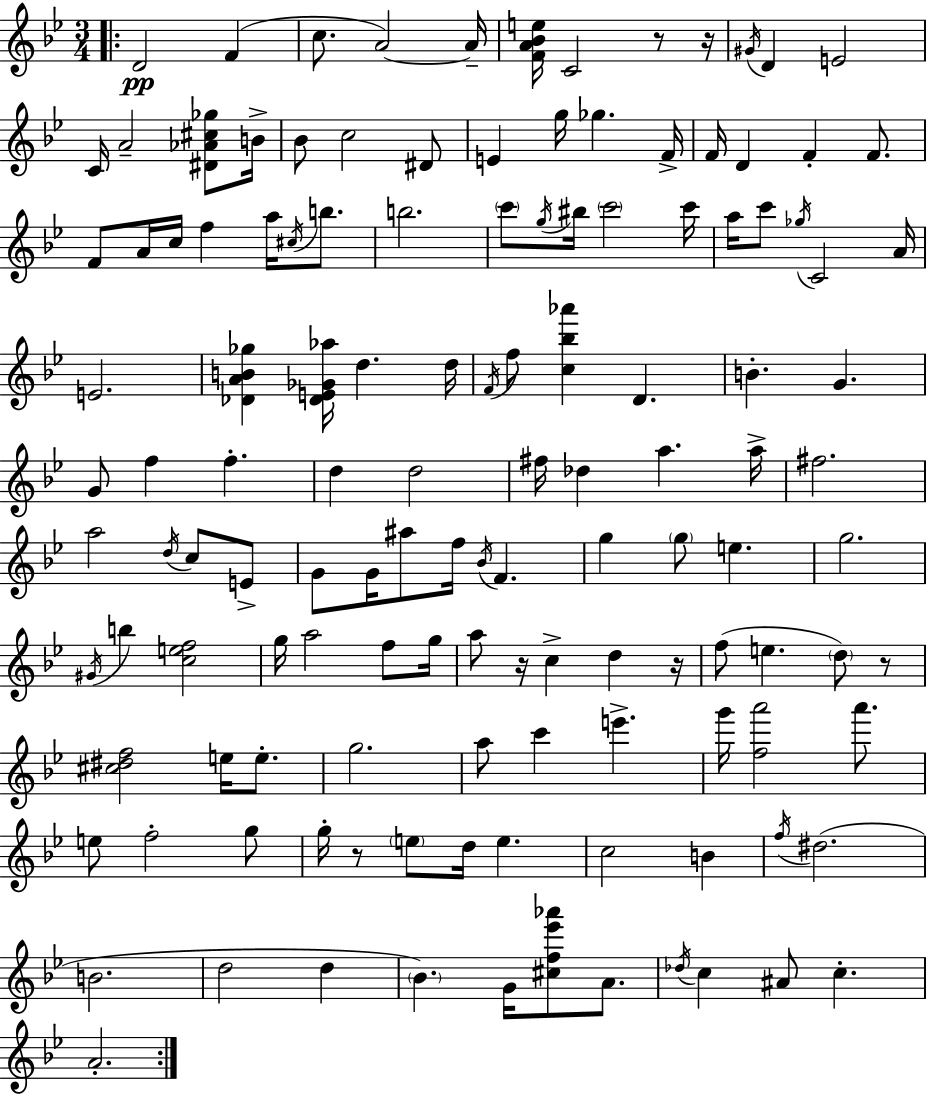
{
  \clef treble
  \numericTimeSignature
  \time 3/4
  \key g \minor
  \repeat volta 2 { \bar ".|:" d'2\pp f'4( | c''8. a'2~) a'16-- | <f' a' bes' e''>16 c'2 r8 r16 | \acciaccatura { gis'16 } d'4 e'2 | \break c'16 a'2-- <dis' aes' cis'' ges''>8 b'16-> | bes'8 c''2 dis'8 | e'4 g''16 ges''4. f'16-> | f'16 d'4 f'4-. f'8. | \break f'8 a'16 c''16 f''4 a''16 \acciaccatura { cis''16 } b''8. | b''2. | \parenthesize c'''8 \acciaccatura { g''16 } bis''16 \parenthesize c'''2 c'''16 | a''16 c'''8 \acciaccatura { ges''16 } c'2 a'16 | \break e'2. | <des' a' b' ges''>4 <des' e' ges' aes''>16 d''4. d''16 | \acciaccatura { f'16 } f''8 <c'' bes'' aes'''>4 d'4. | b'4.-. g'4. | \break g'8 f''4 f''4.-. | d''4 d''2 | fis''16 des''4 a''4. a''16-> | fis''2. | \break a''2 \acciaccatura { d''16 } c''8 e'8-> | g'8 g'16 ais''8 f''16 \acciaccatura { bes'16 } f'4. | g''4 \parenthesize g''8 e''4. | g''2. | \break \acciaccatura { gis'16 } b''4 <c'' e'' f''>2 | g''16 a''2 f''8 g''16 | a''8 r16 c''4-> d''4 r16 | f''8( e''4. \parenthesize d''8) r8 | \break <cis'' dis'' f''>2 e''16 e''8.-. | g''2. | a''8 c'''4 e'''4.-> | g'''16 <f'' a'''>2 a'''8. | \break e''8 f''2-. g''8 | g''16-. r8 \parenthesize e''8 d''16 e''4. | c''2 b'4 | \acciaccatura { f''16 } dis''2.( | \break b'2. | d''2 d''4 | \parenthesize bes'4.) g'16 <cis'' f'' ees''' aes'''>8 a'8. | \acciaccatura { des''16 } c''4 ais'8 c''4.-. | \break a'2.-. | }
}